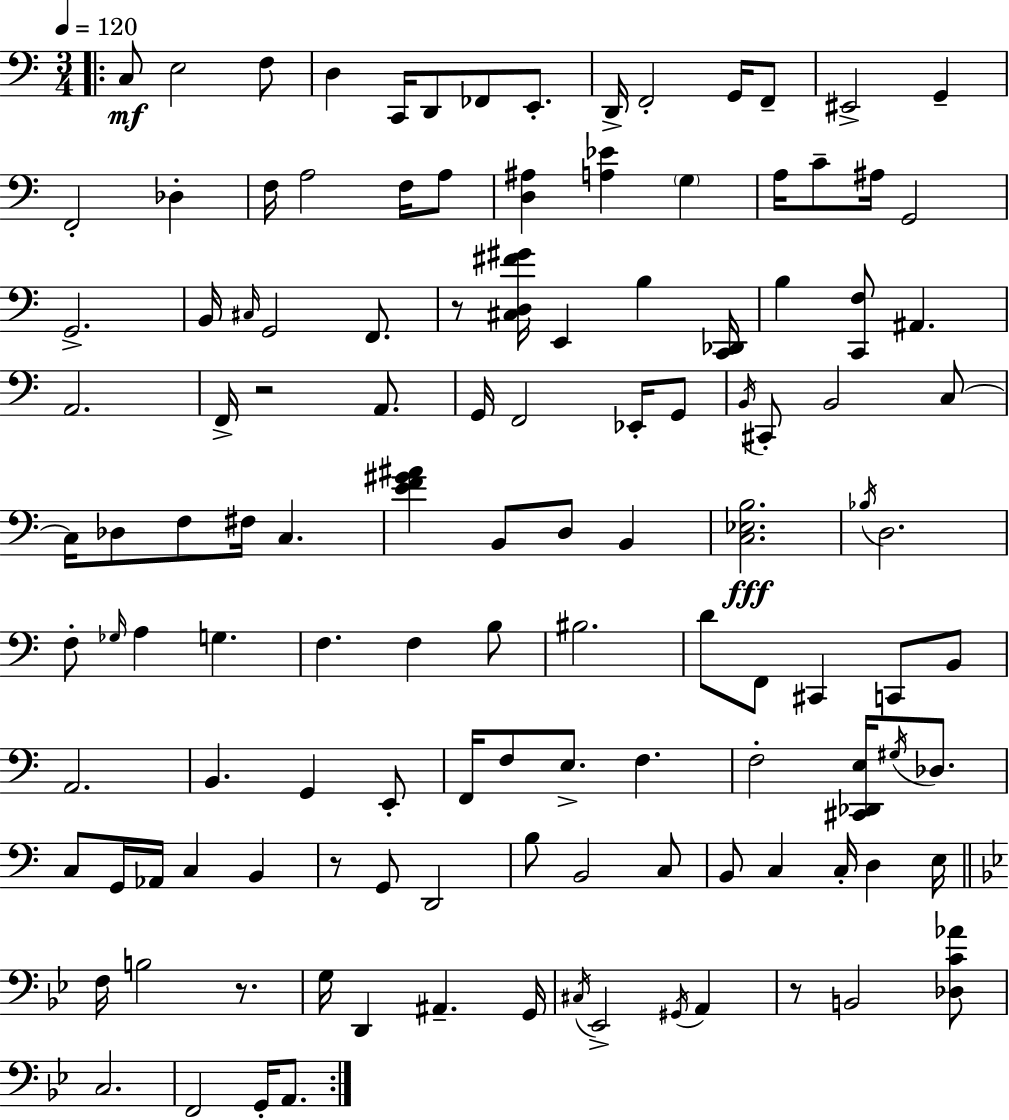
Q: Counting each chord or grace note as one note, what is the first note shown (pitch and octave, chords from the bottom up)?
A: C3